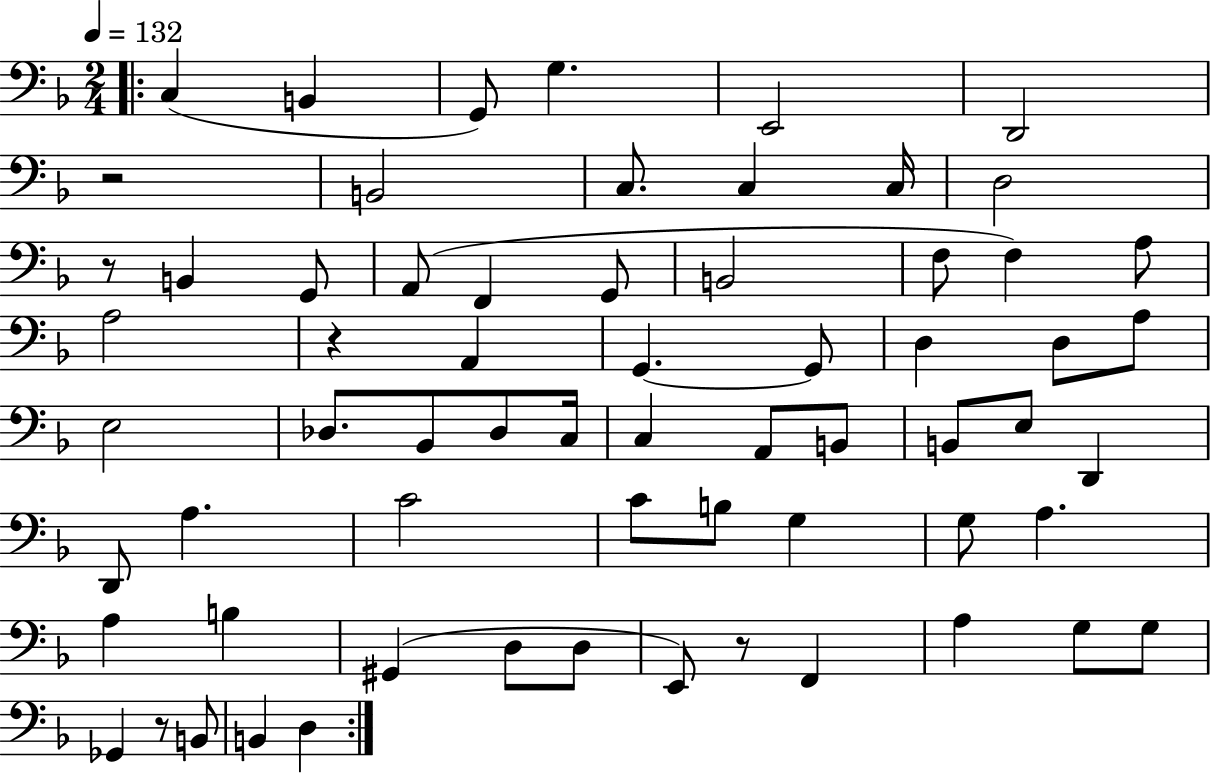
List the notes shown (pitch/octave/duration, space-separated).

C3/q B2/q G2/e G3/q. E2/h D2/h R/h B2/h C3/e. C3/q C3/s D3/h R/e B2/q G2/e A2/e F2/q G2/e B2/h F3/e F3/q A3/e A3/h R/q A2/q G2/q. G2/e D3/q D3/e A3/e E3/h Db3/e. Bb2/e Db3/e C3/s C3/q A2/e B2/e B2/e E3/e D2/q D2/e A3/q. C4/h C4/e B3/e G3/q G3/e A3/q. A3/q B3/q G#2/q D3/e D3/e E2/e R/e F2/q A3/q G3/e G3/e Gb2/q R/e B2/e B2/q D3/q